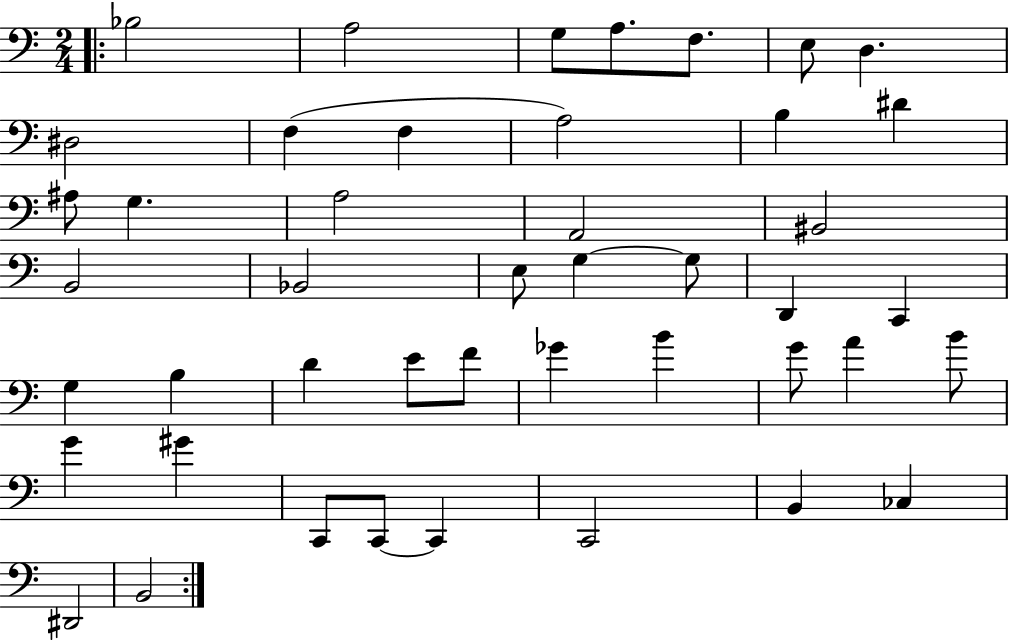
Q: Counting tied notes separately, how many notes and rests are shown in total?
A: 45